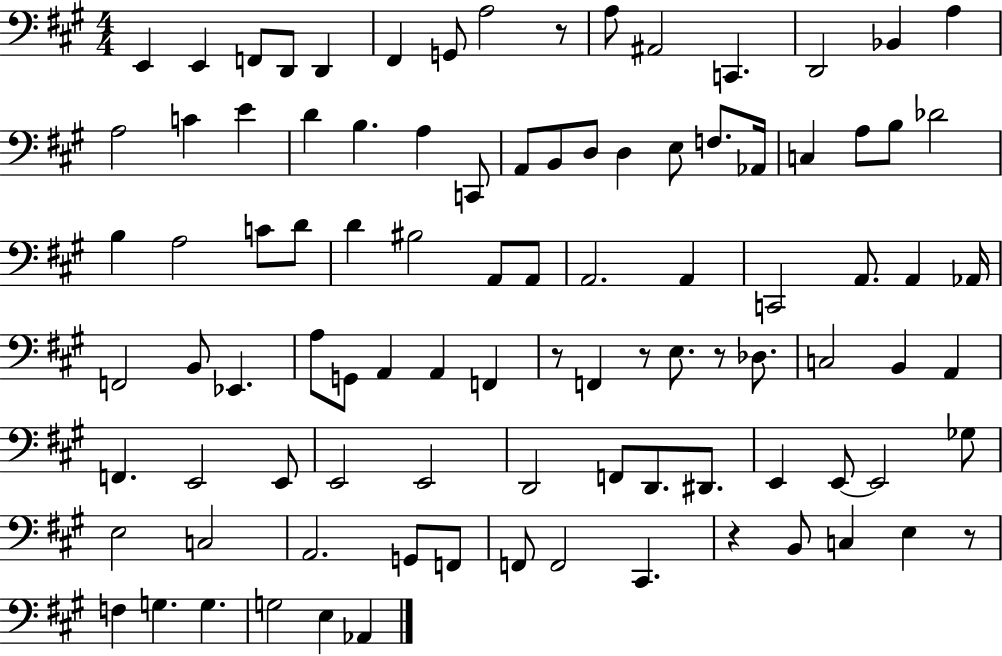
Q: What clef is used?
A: bass